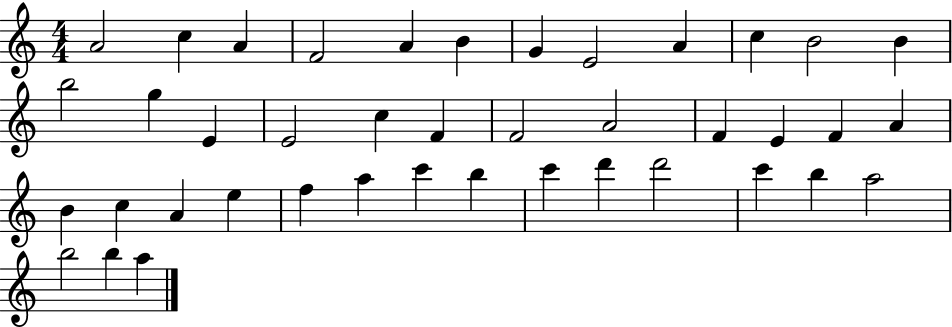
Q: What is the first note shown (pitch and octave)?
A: A4